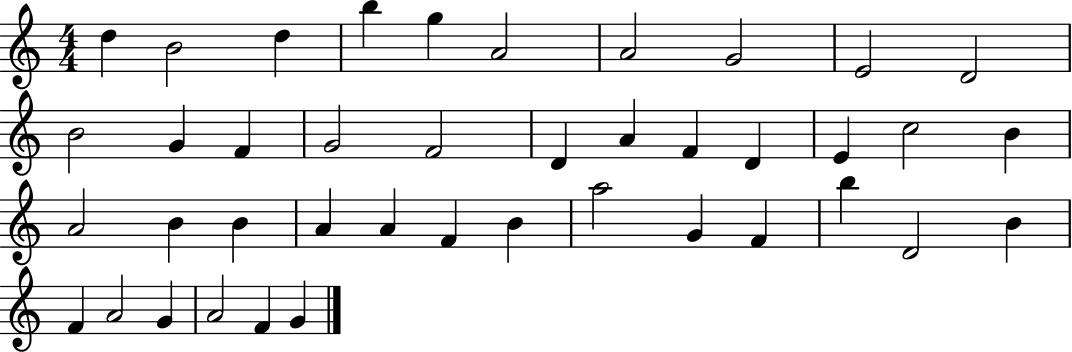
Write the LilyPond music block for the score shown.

{
  \clef treble
  \numericTimeSignature
  \time 4/4
  \key c \major
  d''4 b'2 d''4 | b''4 g''4 a'2 | a'2 g'2 | e'2 d'2 | \break b'2 g'4 f'4 | g'2 f'2 | d'4 a'4 f'4 d'4 | e'4 c''2 b'4 | \break a'2 b'4 b'4 | a'4 a'4 f'4 b'4 | a''2 g'4 f'4 | b''4 d'2 b'4 | \break f'4 a'2 g'4 | a'2 f'4 g'4 | \bar "|."
}